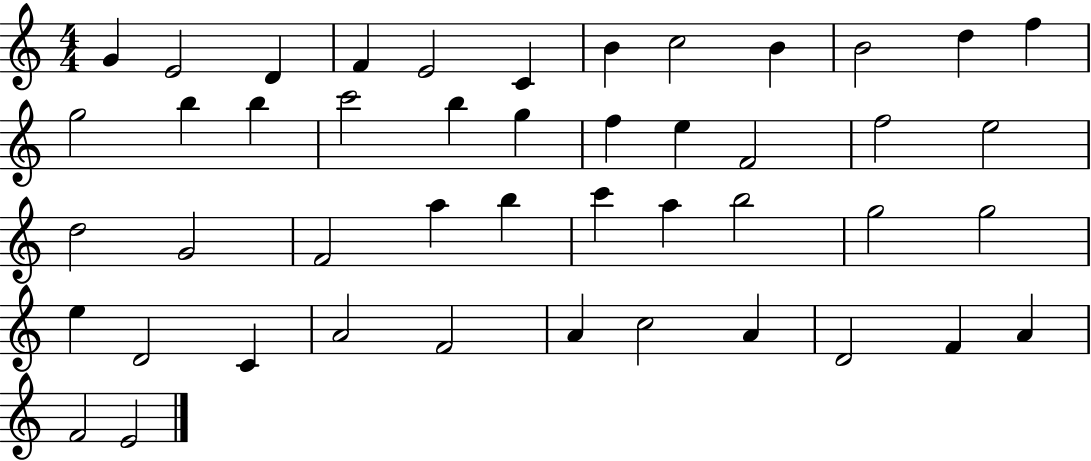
{
  \clef treble
  \numericTimeSignature
  \time 4/4
  \key c \major
  g'4 e'2 d'4 | f'4 e'2 c'4 | b'4 c''2 b'4 | b'2 d''4 f''4 | \break g''2 b''4 b''4 | c'''2 b''4 g''4 | f''4 e''4 f'2 | f''2 e''2 | \break d''2 g'2 | f'2 a''4 b''4 | c'''4 a''4 b''2 | g''2 g''2 | \break e''4 d'2 c'4 | a'2 f'2 | a'4 c''2 a'4 | d'2 f'4 a'4 | \break f'2 e'2 | \bar "|."
}